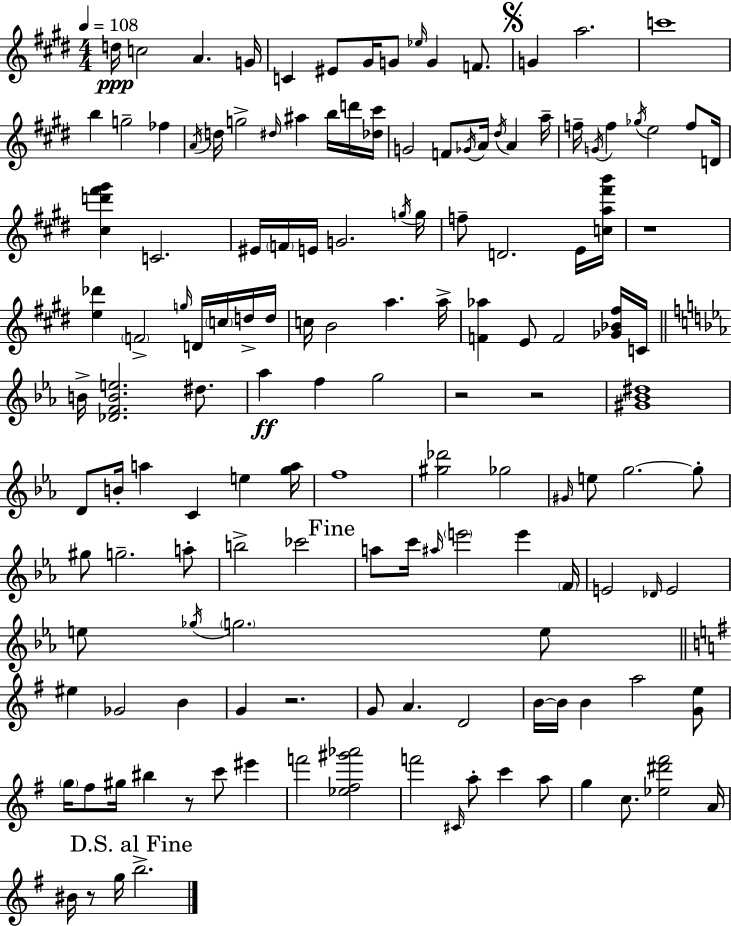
X:1
T:
M:4/4
L:1/8
Q:1/4=108
K:E
!ppp!=d/2 =c4 A3 =G/2 | =C2 ^E G/2 =G {_e/2} =G2 =F3/2 !segno!| =G2 a6 | =c'8 |
b2 !tenuto!=g4 _f2 | {/A/2} =d/2 !accent!=g4 {^d/2} ^a2 b/2 =d'/2 [_dc']/2 | =G4 =F {/_G/2} A/2 {/d/2} A2 !tenuto!a/2 | !tenuto!=f/2 {/=G/2} =f2 {/_g/2} e4 =f =D/2 |
[c=d'f'g']2 =C6 | ^E/2 =F/2 =E/2 =G6 {/=g/2} =g/2 | !tenuto!=f =D6 E/2 [=ca^f'b']/2 | z8 |
[e_d']2 !accent!=F4 {=g/2} =D/2 =c/2 !accent!=d/2 =d/2 | =c/2 B4 a3 !accent!a/2 | [=F_a]2 E =F4 [_G_B^f]/2 =C/2 ||
K:Eb
!accent!=B/2 [_DF=B=e]6 ^d3/2 | !ff!a2 f2 g4 | z4 z4 | [^GB^d]8 |
D .=B/2 =a2 C2 =e2 [g=a]/2 | f8 | [^g_d']4 _g4 | {^G/2} =e =g6- .=g |
^g !tenuto!=g6 .=a | !accent!=b4 _c'4 "^Fine"| =a c'/2 {^a/2} =e'4 =e'2 F/2 | =E4 {_D/2} =E4 |
=e {/_g/2} =g6 =e ||
K:G
^e2 _G4 B2 | G2 z6 | G A3 D4 | B/2- B/2 B2 a4 [Ge] |
g/2 f ^g/2 ^b2 z c' ^e'2 | =f'4 [_e^f^g'_a']4 | =f'4 {^C/2} .a =c'2 a | g2 c3/2 [_e^d'f']4 A/2 |
^B/2 z g/2 !accent!=b6 "^D.S. al Fine"|]